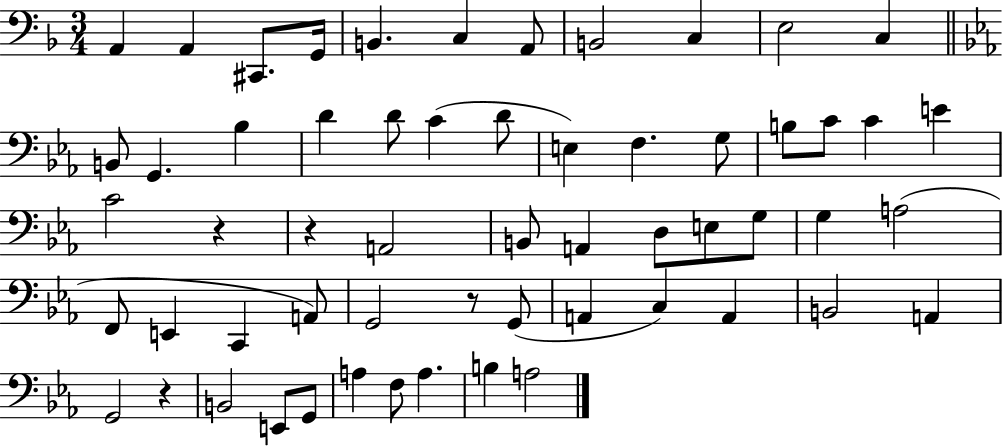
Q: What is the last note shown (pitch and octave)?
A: A3